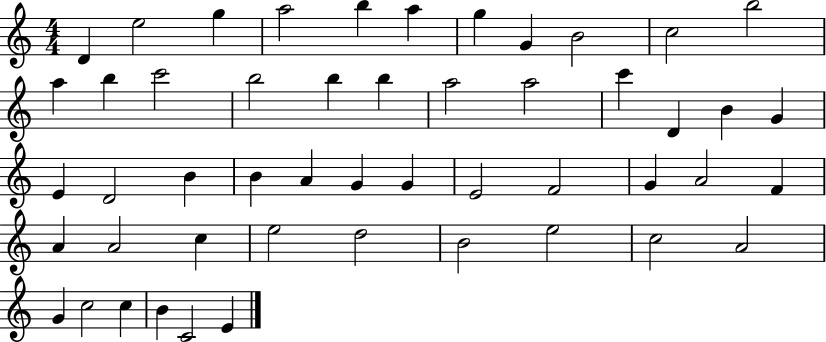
X:1
T:
M:4/4
L:1/8
K:C
D2 e4 g2 | a4 b2 a2 | g2 G2 B4 | c4 b4 |
a2 b2 c'4 | b4 b2 b2 | a4 a4 | c'2 D2 B2 G2 |
E2 D4 B2 | B2 A2 G2 G2 | E4 F4 | G2 A4 F2 |
A2 A4 c2 | e4 d4 | B4 e4 | c4 A4 |
G2 c4 c2 | B2 C4 E2 |]